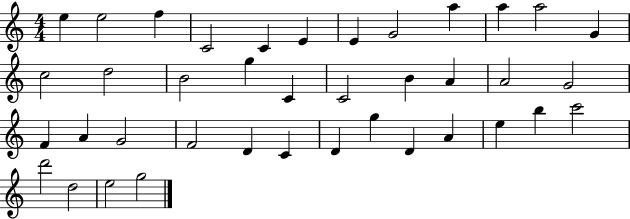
E5/q E5/h F5/q C4/h C4/q E4/q E4/q G4/h A5/q A5/q A5/h G4/q C5/h D5/h B4/h G5/q C4/q C4/h B4/q A4/q A4/h G4/h F4/q A4/q G4/h F4/h D4/q C4/q D4/q G5/q D4/q A4/q E5/q B5/q C6/h D6/h D5/h E5/h G5/h